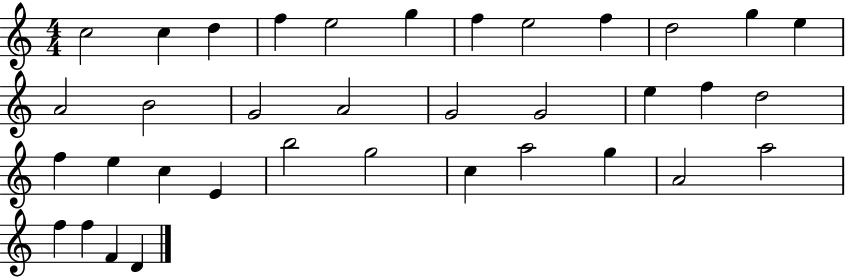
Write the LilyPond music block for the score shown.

{
  \clef treble
  \numericTimeSignature
  \time 4/4
  \key c \major
  c''2 c''4 d''4 | f''4 e''2 g''4 | f''4 e''2 f''4 | d''2 g''4 e''4 | \break a'2 b'2 | g'2 a'2 | g'2 g'2 | e''4 f''4 d''2 | \break f''4 e''4 c''4 e'4 | b''2 g''2 | c''4 a''2 g''4 | a'2 a''2 | \break f''4 f''4 f'4 d'4 | \bar "|."
}